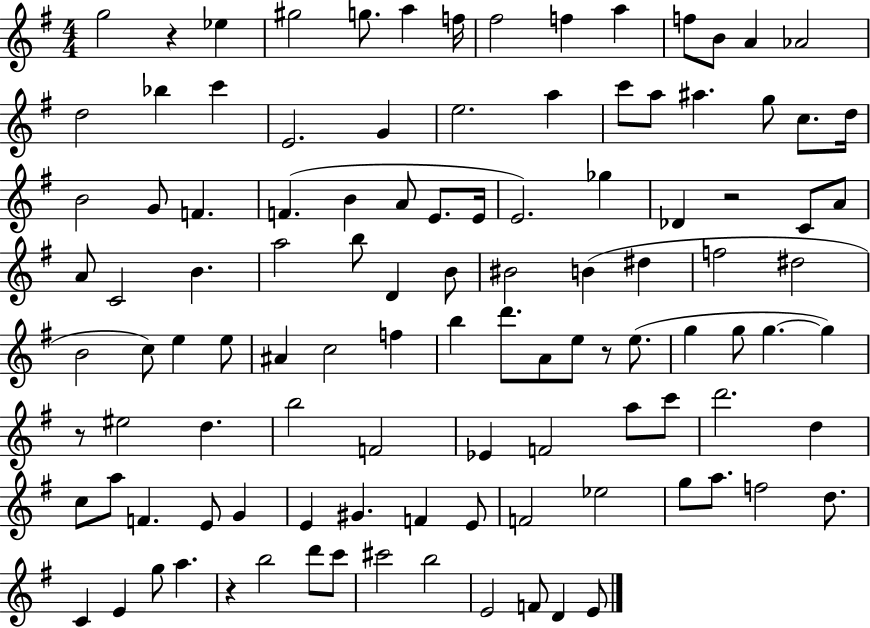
X:1
T:
M:4/4
L:1/8
K:G
g4 z2 _e2 | ^g4 =g3/2 a2 =f/2 | f4 =f2 a2 | =f B A2 _A4 |
d4 _b2 c'2 | E6 G2 | e6 a2 | c' a ^a3 g c3/2 d/2 |
B4 G =F3 | (=F3 B2 A E3/2 E/2 | E6) _g2 | _D2 z4 C A |
A C4 B3 | a4 b D2 B | ^B4 (=B2 ^d2 | =f4 ^d4 |
B4 c) e2 e | ^A2 c4 =f2 | b2 d'3/2 A e z (e3/2 | g2 g g3- g2) |
z ^e4 d3 | b4 =F4 | _E2 =F4 a c' | d'6 d2 |
c a =F3 E G2 | E2 ^G3 =F2 E | =F4 _e4 | g a3/2 =f4 d3/2 |
C2 E2 g a3 | z2 b4 d' c' | ^c'4 b4 | E4 =F D2 E |]